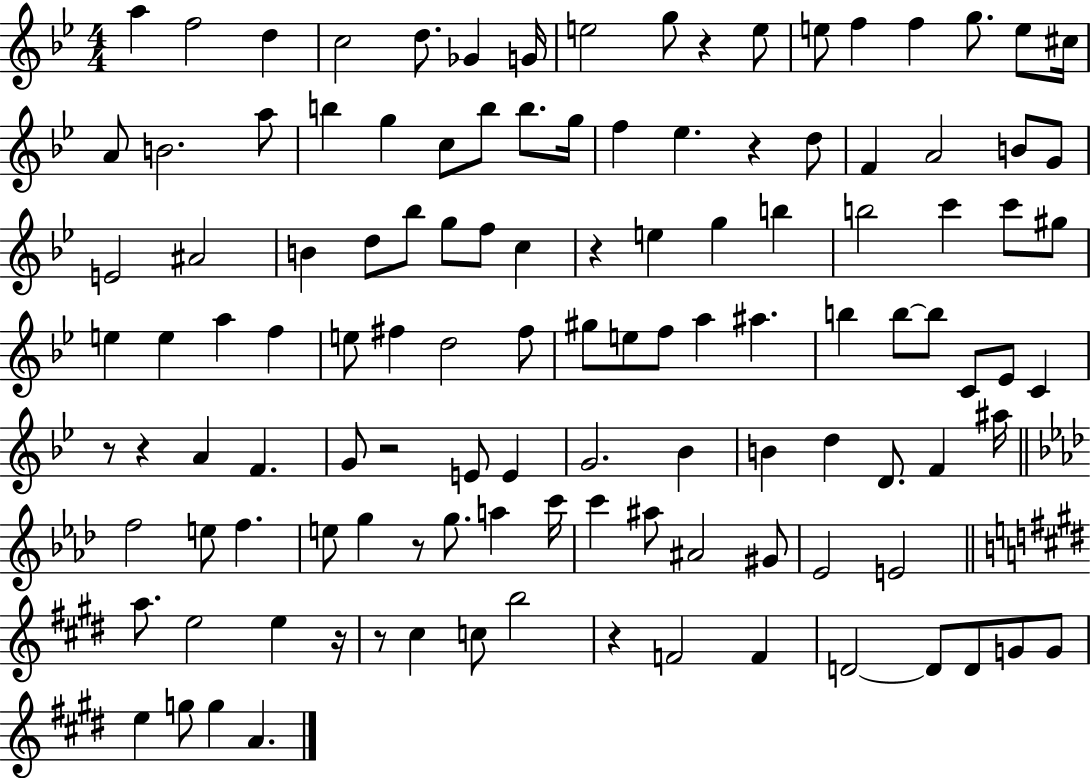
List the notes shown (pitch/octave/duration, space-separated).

A5/q F5/h D5/q C5/h D5/e. Gb4/q G4/s E5/h G5/e R/q E5/e E5/e F5/q F5/q G5/e. E5/e C#5/s A4/e B4/h. A5/e B5/q G5/q C5/e B5/e B5/e. G5/s F5/q Eb5/q. R/q D5/e F4/q A4/h B4/e G4/e E4/h A#4/h B4/q D5/e Bb5/e G5/e F5/e C5/q R/q E5/q G5/q B5/q B5/h C6/q C6/e G#5/e E5/q E5/q A5/q F5/q E5/e F#5/q D5/h F#5/e G#5/e E5/e F5/e A5/q A#5/q. B5/q B5/e B5/e C4/e Eb4/e C4/q R/e R/q A4/q F4/q. G4/e R/h E4/e E4/q G4/h. Bb4/q B4/q D5/q D4/e. F4/q A#5/s F5/h E5/e F5/q. E5/e G5/q R/e G5/e. A5/q C6/s C6/q A#5/e A#4/h G#4/e Eb4/h E4/h A5/e. E5/h E5/q R/s R/e C#5/q C5/e B5/h R/q F4/h F4/q D4/h D4/e D4/e G4/e G4/e E5/q G5/e G5/q A4/q.